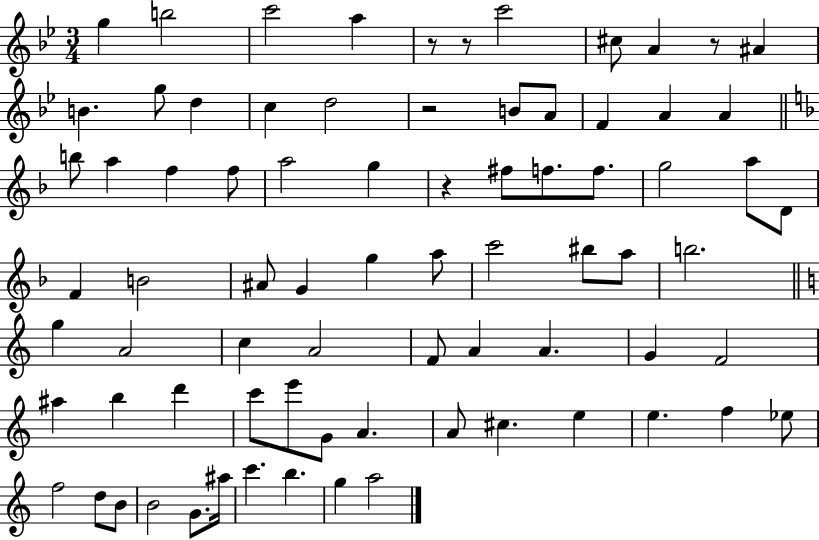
{
  \clef treble
  \numericTimeSignature
  \time 3/4
  \key bes \major
  g''4 b''2 | c'''2 a''4 | r8 r8 c'''2 | cis''8 a'4 r8 ais'4 | \break b'4. g''8 d''4 | c''4 d''2 | r2 b'8 a'8 | f'4 a'4 a'4 | \break \bar "||" \break \key d \minor b''8 a''4 f''4 f''8 | a''2 g''4 | r4 fis''8 f''8. f''8. | g''2 a''8 d'8 | \break f'4 b'2 | ais'8 g'4 g''4 a''8 | c'''2 bis''8 a''8 | b''2. | \break \bar "||" \break \key c \major g''4 a'2 | c''4 a'2 | f'8 a'4 a'4. | g'4 f'2 | \break ais''4 b''4 d'''4 | c'''8 e'''8 g'8 a'4. | a'8 cis''4. e''4 | e''4. f''4 ees''8 | \break f''2 d''8 b'8 | b'2 g'8. ais''16 | c'''4. b''4. | g''4 a''2 | \break \bar "|."
}